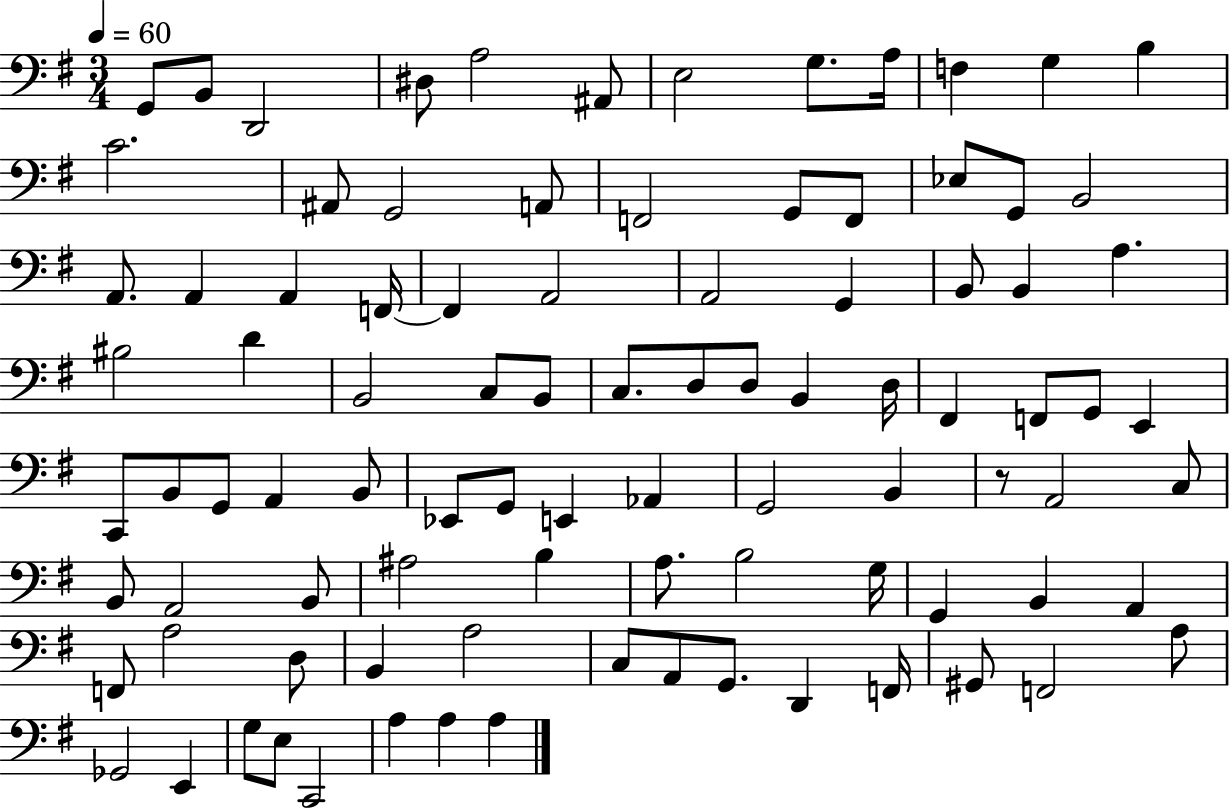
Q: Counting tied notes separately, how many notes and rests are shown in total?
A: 93